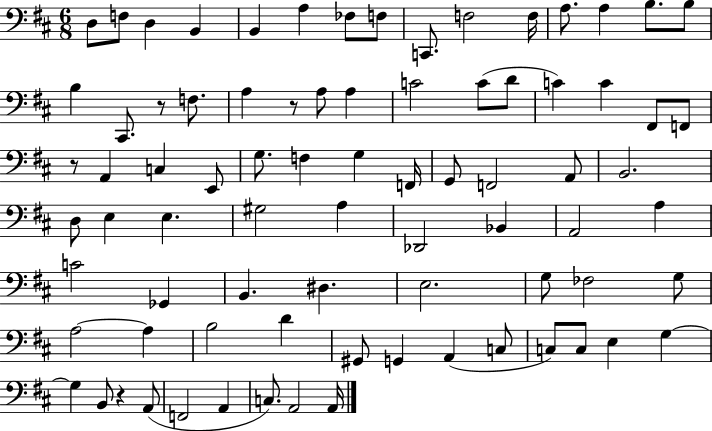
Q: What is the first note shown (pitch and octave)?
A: D3